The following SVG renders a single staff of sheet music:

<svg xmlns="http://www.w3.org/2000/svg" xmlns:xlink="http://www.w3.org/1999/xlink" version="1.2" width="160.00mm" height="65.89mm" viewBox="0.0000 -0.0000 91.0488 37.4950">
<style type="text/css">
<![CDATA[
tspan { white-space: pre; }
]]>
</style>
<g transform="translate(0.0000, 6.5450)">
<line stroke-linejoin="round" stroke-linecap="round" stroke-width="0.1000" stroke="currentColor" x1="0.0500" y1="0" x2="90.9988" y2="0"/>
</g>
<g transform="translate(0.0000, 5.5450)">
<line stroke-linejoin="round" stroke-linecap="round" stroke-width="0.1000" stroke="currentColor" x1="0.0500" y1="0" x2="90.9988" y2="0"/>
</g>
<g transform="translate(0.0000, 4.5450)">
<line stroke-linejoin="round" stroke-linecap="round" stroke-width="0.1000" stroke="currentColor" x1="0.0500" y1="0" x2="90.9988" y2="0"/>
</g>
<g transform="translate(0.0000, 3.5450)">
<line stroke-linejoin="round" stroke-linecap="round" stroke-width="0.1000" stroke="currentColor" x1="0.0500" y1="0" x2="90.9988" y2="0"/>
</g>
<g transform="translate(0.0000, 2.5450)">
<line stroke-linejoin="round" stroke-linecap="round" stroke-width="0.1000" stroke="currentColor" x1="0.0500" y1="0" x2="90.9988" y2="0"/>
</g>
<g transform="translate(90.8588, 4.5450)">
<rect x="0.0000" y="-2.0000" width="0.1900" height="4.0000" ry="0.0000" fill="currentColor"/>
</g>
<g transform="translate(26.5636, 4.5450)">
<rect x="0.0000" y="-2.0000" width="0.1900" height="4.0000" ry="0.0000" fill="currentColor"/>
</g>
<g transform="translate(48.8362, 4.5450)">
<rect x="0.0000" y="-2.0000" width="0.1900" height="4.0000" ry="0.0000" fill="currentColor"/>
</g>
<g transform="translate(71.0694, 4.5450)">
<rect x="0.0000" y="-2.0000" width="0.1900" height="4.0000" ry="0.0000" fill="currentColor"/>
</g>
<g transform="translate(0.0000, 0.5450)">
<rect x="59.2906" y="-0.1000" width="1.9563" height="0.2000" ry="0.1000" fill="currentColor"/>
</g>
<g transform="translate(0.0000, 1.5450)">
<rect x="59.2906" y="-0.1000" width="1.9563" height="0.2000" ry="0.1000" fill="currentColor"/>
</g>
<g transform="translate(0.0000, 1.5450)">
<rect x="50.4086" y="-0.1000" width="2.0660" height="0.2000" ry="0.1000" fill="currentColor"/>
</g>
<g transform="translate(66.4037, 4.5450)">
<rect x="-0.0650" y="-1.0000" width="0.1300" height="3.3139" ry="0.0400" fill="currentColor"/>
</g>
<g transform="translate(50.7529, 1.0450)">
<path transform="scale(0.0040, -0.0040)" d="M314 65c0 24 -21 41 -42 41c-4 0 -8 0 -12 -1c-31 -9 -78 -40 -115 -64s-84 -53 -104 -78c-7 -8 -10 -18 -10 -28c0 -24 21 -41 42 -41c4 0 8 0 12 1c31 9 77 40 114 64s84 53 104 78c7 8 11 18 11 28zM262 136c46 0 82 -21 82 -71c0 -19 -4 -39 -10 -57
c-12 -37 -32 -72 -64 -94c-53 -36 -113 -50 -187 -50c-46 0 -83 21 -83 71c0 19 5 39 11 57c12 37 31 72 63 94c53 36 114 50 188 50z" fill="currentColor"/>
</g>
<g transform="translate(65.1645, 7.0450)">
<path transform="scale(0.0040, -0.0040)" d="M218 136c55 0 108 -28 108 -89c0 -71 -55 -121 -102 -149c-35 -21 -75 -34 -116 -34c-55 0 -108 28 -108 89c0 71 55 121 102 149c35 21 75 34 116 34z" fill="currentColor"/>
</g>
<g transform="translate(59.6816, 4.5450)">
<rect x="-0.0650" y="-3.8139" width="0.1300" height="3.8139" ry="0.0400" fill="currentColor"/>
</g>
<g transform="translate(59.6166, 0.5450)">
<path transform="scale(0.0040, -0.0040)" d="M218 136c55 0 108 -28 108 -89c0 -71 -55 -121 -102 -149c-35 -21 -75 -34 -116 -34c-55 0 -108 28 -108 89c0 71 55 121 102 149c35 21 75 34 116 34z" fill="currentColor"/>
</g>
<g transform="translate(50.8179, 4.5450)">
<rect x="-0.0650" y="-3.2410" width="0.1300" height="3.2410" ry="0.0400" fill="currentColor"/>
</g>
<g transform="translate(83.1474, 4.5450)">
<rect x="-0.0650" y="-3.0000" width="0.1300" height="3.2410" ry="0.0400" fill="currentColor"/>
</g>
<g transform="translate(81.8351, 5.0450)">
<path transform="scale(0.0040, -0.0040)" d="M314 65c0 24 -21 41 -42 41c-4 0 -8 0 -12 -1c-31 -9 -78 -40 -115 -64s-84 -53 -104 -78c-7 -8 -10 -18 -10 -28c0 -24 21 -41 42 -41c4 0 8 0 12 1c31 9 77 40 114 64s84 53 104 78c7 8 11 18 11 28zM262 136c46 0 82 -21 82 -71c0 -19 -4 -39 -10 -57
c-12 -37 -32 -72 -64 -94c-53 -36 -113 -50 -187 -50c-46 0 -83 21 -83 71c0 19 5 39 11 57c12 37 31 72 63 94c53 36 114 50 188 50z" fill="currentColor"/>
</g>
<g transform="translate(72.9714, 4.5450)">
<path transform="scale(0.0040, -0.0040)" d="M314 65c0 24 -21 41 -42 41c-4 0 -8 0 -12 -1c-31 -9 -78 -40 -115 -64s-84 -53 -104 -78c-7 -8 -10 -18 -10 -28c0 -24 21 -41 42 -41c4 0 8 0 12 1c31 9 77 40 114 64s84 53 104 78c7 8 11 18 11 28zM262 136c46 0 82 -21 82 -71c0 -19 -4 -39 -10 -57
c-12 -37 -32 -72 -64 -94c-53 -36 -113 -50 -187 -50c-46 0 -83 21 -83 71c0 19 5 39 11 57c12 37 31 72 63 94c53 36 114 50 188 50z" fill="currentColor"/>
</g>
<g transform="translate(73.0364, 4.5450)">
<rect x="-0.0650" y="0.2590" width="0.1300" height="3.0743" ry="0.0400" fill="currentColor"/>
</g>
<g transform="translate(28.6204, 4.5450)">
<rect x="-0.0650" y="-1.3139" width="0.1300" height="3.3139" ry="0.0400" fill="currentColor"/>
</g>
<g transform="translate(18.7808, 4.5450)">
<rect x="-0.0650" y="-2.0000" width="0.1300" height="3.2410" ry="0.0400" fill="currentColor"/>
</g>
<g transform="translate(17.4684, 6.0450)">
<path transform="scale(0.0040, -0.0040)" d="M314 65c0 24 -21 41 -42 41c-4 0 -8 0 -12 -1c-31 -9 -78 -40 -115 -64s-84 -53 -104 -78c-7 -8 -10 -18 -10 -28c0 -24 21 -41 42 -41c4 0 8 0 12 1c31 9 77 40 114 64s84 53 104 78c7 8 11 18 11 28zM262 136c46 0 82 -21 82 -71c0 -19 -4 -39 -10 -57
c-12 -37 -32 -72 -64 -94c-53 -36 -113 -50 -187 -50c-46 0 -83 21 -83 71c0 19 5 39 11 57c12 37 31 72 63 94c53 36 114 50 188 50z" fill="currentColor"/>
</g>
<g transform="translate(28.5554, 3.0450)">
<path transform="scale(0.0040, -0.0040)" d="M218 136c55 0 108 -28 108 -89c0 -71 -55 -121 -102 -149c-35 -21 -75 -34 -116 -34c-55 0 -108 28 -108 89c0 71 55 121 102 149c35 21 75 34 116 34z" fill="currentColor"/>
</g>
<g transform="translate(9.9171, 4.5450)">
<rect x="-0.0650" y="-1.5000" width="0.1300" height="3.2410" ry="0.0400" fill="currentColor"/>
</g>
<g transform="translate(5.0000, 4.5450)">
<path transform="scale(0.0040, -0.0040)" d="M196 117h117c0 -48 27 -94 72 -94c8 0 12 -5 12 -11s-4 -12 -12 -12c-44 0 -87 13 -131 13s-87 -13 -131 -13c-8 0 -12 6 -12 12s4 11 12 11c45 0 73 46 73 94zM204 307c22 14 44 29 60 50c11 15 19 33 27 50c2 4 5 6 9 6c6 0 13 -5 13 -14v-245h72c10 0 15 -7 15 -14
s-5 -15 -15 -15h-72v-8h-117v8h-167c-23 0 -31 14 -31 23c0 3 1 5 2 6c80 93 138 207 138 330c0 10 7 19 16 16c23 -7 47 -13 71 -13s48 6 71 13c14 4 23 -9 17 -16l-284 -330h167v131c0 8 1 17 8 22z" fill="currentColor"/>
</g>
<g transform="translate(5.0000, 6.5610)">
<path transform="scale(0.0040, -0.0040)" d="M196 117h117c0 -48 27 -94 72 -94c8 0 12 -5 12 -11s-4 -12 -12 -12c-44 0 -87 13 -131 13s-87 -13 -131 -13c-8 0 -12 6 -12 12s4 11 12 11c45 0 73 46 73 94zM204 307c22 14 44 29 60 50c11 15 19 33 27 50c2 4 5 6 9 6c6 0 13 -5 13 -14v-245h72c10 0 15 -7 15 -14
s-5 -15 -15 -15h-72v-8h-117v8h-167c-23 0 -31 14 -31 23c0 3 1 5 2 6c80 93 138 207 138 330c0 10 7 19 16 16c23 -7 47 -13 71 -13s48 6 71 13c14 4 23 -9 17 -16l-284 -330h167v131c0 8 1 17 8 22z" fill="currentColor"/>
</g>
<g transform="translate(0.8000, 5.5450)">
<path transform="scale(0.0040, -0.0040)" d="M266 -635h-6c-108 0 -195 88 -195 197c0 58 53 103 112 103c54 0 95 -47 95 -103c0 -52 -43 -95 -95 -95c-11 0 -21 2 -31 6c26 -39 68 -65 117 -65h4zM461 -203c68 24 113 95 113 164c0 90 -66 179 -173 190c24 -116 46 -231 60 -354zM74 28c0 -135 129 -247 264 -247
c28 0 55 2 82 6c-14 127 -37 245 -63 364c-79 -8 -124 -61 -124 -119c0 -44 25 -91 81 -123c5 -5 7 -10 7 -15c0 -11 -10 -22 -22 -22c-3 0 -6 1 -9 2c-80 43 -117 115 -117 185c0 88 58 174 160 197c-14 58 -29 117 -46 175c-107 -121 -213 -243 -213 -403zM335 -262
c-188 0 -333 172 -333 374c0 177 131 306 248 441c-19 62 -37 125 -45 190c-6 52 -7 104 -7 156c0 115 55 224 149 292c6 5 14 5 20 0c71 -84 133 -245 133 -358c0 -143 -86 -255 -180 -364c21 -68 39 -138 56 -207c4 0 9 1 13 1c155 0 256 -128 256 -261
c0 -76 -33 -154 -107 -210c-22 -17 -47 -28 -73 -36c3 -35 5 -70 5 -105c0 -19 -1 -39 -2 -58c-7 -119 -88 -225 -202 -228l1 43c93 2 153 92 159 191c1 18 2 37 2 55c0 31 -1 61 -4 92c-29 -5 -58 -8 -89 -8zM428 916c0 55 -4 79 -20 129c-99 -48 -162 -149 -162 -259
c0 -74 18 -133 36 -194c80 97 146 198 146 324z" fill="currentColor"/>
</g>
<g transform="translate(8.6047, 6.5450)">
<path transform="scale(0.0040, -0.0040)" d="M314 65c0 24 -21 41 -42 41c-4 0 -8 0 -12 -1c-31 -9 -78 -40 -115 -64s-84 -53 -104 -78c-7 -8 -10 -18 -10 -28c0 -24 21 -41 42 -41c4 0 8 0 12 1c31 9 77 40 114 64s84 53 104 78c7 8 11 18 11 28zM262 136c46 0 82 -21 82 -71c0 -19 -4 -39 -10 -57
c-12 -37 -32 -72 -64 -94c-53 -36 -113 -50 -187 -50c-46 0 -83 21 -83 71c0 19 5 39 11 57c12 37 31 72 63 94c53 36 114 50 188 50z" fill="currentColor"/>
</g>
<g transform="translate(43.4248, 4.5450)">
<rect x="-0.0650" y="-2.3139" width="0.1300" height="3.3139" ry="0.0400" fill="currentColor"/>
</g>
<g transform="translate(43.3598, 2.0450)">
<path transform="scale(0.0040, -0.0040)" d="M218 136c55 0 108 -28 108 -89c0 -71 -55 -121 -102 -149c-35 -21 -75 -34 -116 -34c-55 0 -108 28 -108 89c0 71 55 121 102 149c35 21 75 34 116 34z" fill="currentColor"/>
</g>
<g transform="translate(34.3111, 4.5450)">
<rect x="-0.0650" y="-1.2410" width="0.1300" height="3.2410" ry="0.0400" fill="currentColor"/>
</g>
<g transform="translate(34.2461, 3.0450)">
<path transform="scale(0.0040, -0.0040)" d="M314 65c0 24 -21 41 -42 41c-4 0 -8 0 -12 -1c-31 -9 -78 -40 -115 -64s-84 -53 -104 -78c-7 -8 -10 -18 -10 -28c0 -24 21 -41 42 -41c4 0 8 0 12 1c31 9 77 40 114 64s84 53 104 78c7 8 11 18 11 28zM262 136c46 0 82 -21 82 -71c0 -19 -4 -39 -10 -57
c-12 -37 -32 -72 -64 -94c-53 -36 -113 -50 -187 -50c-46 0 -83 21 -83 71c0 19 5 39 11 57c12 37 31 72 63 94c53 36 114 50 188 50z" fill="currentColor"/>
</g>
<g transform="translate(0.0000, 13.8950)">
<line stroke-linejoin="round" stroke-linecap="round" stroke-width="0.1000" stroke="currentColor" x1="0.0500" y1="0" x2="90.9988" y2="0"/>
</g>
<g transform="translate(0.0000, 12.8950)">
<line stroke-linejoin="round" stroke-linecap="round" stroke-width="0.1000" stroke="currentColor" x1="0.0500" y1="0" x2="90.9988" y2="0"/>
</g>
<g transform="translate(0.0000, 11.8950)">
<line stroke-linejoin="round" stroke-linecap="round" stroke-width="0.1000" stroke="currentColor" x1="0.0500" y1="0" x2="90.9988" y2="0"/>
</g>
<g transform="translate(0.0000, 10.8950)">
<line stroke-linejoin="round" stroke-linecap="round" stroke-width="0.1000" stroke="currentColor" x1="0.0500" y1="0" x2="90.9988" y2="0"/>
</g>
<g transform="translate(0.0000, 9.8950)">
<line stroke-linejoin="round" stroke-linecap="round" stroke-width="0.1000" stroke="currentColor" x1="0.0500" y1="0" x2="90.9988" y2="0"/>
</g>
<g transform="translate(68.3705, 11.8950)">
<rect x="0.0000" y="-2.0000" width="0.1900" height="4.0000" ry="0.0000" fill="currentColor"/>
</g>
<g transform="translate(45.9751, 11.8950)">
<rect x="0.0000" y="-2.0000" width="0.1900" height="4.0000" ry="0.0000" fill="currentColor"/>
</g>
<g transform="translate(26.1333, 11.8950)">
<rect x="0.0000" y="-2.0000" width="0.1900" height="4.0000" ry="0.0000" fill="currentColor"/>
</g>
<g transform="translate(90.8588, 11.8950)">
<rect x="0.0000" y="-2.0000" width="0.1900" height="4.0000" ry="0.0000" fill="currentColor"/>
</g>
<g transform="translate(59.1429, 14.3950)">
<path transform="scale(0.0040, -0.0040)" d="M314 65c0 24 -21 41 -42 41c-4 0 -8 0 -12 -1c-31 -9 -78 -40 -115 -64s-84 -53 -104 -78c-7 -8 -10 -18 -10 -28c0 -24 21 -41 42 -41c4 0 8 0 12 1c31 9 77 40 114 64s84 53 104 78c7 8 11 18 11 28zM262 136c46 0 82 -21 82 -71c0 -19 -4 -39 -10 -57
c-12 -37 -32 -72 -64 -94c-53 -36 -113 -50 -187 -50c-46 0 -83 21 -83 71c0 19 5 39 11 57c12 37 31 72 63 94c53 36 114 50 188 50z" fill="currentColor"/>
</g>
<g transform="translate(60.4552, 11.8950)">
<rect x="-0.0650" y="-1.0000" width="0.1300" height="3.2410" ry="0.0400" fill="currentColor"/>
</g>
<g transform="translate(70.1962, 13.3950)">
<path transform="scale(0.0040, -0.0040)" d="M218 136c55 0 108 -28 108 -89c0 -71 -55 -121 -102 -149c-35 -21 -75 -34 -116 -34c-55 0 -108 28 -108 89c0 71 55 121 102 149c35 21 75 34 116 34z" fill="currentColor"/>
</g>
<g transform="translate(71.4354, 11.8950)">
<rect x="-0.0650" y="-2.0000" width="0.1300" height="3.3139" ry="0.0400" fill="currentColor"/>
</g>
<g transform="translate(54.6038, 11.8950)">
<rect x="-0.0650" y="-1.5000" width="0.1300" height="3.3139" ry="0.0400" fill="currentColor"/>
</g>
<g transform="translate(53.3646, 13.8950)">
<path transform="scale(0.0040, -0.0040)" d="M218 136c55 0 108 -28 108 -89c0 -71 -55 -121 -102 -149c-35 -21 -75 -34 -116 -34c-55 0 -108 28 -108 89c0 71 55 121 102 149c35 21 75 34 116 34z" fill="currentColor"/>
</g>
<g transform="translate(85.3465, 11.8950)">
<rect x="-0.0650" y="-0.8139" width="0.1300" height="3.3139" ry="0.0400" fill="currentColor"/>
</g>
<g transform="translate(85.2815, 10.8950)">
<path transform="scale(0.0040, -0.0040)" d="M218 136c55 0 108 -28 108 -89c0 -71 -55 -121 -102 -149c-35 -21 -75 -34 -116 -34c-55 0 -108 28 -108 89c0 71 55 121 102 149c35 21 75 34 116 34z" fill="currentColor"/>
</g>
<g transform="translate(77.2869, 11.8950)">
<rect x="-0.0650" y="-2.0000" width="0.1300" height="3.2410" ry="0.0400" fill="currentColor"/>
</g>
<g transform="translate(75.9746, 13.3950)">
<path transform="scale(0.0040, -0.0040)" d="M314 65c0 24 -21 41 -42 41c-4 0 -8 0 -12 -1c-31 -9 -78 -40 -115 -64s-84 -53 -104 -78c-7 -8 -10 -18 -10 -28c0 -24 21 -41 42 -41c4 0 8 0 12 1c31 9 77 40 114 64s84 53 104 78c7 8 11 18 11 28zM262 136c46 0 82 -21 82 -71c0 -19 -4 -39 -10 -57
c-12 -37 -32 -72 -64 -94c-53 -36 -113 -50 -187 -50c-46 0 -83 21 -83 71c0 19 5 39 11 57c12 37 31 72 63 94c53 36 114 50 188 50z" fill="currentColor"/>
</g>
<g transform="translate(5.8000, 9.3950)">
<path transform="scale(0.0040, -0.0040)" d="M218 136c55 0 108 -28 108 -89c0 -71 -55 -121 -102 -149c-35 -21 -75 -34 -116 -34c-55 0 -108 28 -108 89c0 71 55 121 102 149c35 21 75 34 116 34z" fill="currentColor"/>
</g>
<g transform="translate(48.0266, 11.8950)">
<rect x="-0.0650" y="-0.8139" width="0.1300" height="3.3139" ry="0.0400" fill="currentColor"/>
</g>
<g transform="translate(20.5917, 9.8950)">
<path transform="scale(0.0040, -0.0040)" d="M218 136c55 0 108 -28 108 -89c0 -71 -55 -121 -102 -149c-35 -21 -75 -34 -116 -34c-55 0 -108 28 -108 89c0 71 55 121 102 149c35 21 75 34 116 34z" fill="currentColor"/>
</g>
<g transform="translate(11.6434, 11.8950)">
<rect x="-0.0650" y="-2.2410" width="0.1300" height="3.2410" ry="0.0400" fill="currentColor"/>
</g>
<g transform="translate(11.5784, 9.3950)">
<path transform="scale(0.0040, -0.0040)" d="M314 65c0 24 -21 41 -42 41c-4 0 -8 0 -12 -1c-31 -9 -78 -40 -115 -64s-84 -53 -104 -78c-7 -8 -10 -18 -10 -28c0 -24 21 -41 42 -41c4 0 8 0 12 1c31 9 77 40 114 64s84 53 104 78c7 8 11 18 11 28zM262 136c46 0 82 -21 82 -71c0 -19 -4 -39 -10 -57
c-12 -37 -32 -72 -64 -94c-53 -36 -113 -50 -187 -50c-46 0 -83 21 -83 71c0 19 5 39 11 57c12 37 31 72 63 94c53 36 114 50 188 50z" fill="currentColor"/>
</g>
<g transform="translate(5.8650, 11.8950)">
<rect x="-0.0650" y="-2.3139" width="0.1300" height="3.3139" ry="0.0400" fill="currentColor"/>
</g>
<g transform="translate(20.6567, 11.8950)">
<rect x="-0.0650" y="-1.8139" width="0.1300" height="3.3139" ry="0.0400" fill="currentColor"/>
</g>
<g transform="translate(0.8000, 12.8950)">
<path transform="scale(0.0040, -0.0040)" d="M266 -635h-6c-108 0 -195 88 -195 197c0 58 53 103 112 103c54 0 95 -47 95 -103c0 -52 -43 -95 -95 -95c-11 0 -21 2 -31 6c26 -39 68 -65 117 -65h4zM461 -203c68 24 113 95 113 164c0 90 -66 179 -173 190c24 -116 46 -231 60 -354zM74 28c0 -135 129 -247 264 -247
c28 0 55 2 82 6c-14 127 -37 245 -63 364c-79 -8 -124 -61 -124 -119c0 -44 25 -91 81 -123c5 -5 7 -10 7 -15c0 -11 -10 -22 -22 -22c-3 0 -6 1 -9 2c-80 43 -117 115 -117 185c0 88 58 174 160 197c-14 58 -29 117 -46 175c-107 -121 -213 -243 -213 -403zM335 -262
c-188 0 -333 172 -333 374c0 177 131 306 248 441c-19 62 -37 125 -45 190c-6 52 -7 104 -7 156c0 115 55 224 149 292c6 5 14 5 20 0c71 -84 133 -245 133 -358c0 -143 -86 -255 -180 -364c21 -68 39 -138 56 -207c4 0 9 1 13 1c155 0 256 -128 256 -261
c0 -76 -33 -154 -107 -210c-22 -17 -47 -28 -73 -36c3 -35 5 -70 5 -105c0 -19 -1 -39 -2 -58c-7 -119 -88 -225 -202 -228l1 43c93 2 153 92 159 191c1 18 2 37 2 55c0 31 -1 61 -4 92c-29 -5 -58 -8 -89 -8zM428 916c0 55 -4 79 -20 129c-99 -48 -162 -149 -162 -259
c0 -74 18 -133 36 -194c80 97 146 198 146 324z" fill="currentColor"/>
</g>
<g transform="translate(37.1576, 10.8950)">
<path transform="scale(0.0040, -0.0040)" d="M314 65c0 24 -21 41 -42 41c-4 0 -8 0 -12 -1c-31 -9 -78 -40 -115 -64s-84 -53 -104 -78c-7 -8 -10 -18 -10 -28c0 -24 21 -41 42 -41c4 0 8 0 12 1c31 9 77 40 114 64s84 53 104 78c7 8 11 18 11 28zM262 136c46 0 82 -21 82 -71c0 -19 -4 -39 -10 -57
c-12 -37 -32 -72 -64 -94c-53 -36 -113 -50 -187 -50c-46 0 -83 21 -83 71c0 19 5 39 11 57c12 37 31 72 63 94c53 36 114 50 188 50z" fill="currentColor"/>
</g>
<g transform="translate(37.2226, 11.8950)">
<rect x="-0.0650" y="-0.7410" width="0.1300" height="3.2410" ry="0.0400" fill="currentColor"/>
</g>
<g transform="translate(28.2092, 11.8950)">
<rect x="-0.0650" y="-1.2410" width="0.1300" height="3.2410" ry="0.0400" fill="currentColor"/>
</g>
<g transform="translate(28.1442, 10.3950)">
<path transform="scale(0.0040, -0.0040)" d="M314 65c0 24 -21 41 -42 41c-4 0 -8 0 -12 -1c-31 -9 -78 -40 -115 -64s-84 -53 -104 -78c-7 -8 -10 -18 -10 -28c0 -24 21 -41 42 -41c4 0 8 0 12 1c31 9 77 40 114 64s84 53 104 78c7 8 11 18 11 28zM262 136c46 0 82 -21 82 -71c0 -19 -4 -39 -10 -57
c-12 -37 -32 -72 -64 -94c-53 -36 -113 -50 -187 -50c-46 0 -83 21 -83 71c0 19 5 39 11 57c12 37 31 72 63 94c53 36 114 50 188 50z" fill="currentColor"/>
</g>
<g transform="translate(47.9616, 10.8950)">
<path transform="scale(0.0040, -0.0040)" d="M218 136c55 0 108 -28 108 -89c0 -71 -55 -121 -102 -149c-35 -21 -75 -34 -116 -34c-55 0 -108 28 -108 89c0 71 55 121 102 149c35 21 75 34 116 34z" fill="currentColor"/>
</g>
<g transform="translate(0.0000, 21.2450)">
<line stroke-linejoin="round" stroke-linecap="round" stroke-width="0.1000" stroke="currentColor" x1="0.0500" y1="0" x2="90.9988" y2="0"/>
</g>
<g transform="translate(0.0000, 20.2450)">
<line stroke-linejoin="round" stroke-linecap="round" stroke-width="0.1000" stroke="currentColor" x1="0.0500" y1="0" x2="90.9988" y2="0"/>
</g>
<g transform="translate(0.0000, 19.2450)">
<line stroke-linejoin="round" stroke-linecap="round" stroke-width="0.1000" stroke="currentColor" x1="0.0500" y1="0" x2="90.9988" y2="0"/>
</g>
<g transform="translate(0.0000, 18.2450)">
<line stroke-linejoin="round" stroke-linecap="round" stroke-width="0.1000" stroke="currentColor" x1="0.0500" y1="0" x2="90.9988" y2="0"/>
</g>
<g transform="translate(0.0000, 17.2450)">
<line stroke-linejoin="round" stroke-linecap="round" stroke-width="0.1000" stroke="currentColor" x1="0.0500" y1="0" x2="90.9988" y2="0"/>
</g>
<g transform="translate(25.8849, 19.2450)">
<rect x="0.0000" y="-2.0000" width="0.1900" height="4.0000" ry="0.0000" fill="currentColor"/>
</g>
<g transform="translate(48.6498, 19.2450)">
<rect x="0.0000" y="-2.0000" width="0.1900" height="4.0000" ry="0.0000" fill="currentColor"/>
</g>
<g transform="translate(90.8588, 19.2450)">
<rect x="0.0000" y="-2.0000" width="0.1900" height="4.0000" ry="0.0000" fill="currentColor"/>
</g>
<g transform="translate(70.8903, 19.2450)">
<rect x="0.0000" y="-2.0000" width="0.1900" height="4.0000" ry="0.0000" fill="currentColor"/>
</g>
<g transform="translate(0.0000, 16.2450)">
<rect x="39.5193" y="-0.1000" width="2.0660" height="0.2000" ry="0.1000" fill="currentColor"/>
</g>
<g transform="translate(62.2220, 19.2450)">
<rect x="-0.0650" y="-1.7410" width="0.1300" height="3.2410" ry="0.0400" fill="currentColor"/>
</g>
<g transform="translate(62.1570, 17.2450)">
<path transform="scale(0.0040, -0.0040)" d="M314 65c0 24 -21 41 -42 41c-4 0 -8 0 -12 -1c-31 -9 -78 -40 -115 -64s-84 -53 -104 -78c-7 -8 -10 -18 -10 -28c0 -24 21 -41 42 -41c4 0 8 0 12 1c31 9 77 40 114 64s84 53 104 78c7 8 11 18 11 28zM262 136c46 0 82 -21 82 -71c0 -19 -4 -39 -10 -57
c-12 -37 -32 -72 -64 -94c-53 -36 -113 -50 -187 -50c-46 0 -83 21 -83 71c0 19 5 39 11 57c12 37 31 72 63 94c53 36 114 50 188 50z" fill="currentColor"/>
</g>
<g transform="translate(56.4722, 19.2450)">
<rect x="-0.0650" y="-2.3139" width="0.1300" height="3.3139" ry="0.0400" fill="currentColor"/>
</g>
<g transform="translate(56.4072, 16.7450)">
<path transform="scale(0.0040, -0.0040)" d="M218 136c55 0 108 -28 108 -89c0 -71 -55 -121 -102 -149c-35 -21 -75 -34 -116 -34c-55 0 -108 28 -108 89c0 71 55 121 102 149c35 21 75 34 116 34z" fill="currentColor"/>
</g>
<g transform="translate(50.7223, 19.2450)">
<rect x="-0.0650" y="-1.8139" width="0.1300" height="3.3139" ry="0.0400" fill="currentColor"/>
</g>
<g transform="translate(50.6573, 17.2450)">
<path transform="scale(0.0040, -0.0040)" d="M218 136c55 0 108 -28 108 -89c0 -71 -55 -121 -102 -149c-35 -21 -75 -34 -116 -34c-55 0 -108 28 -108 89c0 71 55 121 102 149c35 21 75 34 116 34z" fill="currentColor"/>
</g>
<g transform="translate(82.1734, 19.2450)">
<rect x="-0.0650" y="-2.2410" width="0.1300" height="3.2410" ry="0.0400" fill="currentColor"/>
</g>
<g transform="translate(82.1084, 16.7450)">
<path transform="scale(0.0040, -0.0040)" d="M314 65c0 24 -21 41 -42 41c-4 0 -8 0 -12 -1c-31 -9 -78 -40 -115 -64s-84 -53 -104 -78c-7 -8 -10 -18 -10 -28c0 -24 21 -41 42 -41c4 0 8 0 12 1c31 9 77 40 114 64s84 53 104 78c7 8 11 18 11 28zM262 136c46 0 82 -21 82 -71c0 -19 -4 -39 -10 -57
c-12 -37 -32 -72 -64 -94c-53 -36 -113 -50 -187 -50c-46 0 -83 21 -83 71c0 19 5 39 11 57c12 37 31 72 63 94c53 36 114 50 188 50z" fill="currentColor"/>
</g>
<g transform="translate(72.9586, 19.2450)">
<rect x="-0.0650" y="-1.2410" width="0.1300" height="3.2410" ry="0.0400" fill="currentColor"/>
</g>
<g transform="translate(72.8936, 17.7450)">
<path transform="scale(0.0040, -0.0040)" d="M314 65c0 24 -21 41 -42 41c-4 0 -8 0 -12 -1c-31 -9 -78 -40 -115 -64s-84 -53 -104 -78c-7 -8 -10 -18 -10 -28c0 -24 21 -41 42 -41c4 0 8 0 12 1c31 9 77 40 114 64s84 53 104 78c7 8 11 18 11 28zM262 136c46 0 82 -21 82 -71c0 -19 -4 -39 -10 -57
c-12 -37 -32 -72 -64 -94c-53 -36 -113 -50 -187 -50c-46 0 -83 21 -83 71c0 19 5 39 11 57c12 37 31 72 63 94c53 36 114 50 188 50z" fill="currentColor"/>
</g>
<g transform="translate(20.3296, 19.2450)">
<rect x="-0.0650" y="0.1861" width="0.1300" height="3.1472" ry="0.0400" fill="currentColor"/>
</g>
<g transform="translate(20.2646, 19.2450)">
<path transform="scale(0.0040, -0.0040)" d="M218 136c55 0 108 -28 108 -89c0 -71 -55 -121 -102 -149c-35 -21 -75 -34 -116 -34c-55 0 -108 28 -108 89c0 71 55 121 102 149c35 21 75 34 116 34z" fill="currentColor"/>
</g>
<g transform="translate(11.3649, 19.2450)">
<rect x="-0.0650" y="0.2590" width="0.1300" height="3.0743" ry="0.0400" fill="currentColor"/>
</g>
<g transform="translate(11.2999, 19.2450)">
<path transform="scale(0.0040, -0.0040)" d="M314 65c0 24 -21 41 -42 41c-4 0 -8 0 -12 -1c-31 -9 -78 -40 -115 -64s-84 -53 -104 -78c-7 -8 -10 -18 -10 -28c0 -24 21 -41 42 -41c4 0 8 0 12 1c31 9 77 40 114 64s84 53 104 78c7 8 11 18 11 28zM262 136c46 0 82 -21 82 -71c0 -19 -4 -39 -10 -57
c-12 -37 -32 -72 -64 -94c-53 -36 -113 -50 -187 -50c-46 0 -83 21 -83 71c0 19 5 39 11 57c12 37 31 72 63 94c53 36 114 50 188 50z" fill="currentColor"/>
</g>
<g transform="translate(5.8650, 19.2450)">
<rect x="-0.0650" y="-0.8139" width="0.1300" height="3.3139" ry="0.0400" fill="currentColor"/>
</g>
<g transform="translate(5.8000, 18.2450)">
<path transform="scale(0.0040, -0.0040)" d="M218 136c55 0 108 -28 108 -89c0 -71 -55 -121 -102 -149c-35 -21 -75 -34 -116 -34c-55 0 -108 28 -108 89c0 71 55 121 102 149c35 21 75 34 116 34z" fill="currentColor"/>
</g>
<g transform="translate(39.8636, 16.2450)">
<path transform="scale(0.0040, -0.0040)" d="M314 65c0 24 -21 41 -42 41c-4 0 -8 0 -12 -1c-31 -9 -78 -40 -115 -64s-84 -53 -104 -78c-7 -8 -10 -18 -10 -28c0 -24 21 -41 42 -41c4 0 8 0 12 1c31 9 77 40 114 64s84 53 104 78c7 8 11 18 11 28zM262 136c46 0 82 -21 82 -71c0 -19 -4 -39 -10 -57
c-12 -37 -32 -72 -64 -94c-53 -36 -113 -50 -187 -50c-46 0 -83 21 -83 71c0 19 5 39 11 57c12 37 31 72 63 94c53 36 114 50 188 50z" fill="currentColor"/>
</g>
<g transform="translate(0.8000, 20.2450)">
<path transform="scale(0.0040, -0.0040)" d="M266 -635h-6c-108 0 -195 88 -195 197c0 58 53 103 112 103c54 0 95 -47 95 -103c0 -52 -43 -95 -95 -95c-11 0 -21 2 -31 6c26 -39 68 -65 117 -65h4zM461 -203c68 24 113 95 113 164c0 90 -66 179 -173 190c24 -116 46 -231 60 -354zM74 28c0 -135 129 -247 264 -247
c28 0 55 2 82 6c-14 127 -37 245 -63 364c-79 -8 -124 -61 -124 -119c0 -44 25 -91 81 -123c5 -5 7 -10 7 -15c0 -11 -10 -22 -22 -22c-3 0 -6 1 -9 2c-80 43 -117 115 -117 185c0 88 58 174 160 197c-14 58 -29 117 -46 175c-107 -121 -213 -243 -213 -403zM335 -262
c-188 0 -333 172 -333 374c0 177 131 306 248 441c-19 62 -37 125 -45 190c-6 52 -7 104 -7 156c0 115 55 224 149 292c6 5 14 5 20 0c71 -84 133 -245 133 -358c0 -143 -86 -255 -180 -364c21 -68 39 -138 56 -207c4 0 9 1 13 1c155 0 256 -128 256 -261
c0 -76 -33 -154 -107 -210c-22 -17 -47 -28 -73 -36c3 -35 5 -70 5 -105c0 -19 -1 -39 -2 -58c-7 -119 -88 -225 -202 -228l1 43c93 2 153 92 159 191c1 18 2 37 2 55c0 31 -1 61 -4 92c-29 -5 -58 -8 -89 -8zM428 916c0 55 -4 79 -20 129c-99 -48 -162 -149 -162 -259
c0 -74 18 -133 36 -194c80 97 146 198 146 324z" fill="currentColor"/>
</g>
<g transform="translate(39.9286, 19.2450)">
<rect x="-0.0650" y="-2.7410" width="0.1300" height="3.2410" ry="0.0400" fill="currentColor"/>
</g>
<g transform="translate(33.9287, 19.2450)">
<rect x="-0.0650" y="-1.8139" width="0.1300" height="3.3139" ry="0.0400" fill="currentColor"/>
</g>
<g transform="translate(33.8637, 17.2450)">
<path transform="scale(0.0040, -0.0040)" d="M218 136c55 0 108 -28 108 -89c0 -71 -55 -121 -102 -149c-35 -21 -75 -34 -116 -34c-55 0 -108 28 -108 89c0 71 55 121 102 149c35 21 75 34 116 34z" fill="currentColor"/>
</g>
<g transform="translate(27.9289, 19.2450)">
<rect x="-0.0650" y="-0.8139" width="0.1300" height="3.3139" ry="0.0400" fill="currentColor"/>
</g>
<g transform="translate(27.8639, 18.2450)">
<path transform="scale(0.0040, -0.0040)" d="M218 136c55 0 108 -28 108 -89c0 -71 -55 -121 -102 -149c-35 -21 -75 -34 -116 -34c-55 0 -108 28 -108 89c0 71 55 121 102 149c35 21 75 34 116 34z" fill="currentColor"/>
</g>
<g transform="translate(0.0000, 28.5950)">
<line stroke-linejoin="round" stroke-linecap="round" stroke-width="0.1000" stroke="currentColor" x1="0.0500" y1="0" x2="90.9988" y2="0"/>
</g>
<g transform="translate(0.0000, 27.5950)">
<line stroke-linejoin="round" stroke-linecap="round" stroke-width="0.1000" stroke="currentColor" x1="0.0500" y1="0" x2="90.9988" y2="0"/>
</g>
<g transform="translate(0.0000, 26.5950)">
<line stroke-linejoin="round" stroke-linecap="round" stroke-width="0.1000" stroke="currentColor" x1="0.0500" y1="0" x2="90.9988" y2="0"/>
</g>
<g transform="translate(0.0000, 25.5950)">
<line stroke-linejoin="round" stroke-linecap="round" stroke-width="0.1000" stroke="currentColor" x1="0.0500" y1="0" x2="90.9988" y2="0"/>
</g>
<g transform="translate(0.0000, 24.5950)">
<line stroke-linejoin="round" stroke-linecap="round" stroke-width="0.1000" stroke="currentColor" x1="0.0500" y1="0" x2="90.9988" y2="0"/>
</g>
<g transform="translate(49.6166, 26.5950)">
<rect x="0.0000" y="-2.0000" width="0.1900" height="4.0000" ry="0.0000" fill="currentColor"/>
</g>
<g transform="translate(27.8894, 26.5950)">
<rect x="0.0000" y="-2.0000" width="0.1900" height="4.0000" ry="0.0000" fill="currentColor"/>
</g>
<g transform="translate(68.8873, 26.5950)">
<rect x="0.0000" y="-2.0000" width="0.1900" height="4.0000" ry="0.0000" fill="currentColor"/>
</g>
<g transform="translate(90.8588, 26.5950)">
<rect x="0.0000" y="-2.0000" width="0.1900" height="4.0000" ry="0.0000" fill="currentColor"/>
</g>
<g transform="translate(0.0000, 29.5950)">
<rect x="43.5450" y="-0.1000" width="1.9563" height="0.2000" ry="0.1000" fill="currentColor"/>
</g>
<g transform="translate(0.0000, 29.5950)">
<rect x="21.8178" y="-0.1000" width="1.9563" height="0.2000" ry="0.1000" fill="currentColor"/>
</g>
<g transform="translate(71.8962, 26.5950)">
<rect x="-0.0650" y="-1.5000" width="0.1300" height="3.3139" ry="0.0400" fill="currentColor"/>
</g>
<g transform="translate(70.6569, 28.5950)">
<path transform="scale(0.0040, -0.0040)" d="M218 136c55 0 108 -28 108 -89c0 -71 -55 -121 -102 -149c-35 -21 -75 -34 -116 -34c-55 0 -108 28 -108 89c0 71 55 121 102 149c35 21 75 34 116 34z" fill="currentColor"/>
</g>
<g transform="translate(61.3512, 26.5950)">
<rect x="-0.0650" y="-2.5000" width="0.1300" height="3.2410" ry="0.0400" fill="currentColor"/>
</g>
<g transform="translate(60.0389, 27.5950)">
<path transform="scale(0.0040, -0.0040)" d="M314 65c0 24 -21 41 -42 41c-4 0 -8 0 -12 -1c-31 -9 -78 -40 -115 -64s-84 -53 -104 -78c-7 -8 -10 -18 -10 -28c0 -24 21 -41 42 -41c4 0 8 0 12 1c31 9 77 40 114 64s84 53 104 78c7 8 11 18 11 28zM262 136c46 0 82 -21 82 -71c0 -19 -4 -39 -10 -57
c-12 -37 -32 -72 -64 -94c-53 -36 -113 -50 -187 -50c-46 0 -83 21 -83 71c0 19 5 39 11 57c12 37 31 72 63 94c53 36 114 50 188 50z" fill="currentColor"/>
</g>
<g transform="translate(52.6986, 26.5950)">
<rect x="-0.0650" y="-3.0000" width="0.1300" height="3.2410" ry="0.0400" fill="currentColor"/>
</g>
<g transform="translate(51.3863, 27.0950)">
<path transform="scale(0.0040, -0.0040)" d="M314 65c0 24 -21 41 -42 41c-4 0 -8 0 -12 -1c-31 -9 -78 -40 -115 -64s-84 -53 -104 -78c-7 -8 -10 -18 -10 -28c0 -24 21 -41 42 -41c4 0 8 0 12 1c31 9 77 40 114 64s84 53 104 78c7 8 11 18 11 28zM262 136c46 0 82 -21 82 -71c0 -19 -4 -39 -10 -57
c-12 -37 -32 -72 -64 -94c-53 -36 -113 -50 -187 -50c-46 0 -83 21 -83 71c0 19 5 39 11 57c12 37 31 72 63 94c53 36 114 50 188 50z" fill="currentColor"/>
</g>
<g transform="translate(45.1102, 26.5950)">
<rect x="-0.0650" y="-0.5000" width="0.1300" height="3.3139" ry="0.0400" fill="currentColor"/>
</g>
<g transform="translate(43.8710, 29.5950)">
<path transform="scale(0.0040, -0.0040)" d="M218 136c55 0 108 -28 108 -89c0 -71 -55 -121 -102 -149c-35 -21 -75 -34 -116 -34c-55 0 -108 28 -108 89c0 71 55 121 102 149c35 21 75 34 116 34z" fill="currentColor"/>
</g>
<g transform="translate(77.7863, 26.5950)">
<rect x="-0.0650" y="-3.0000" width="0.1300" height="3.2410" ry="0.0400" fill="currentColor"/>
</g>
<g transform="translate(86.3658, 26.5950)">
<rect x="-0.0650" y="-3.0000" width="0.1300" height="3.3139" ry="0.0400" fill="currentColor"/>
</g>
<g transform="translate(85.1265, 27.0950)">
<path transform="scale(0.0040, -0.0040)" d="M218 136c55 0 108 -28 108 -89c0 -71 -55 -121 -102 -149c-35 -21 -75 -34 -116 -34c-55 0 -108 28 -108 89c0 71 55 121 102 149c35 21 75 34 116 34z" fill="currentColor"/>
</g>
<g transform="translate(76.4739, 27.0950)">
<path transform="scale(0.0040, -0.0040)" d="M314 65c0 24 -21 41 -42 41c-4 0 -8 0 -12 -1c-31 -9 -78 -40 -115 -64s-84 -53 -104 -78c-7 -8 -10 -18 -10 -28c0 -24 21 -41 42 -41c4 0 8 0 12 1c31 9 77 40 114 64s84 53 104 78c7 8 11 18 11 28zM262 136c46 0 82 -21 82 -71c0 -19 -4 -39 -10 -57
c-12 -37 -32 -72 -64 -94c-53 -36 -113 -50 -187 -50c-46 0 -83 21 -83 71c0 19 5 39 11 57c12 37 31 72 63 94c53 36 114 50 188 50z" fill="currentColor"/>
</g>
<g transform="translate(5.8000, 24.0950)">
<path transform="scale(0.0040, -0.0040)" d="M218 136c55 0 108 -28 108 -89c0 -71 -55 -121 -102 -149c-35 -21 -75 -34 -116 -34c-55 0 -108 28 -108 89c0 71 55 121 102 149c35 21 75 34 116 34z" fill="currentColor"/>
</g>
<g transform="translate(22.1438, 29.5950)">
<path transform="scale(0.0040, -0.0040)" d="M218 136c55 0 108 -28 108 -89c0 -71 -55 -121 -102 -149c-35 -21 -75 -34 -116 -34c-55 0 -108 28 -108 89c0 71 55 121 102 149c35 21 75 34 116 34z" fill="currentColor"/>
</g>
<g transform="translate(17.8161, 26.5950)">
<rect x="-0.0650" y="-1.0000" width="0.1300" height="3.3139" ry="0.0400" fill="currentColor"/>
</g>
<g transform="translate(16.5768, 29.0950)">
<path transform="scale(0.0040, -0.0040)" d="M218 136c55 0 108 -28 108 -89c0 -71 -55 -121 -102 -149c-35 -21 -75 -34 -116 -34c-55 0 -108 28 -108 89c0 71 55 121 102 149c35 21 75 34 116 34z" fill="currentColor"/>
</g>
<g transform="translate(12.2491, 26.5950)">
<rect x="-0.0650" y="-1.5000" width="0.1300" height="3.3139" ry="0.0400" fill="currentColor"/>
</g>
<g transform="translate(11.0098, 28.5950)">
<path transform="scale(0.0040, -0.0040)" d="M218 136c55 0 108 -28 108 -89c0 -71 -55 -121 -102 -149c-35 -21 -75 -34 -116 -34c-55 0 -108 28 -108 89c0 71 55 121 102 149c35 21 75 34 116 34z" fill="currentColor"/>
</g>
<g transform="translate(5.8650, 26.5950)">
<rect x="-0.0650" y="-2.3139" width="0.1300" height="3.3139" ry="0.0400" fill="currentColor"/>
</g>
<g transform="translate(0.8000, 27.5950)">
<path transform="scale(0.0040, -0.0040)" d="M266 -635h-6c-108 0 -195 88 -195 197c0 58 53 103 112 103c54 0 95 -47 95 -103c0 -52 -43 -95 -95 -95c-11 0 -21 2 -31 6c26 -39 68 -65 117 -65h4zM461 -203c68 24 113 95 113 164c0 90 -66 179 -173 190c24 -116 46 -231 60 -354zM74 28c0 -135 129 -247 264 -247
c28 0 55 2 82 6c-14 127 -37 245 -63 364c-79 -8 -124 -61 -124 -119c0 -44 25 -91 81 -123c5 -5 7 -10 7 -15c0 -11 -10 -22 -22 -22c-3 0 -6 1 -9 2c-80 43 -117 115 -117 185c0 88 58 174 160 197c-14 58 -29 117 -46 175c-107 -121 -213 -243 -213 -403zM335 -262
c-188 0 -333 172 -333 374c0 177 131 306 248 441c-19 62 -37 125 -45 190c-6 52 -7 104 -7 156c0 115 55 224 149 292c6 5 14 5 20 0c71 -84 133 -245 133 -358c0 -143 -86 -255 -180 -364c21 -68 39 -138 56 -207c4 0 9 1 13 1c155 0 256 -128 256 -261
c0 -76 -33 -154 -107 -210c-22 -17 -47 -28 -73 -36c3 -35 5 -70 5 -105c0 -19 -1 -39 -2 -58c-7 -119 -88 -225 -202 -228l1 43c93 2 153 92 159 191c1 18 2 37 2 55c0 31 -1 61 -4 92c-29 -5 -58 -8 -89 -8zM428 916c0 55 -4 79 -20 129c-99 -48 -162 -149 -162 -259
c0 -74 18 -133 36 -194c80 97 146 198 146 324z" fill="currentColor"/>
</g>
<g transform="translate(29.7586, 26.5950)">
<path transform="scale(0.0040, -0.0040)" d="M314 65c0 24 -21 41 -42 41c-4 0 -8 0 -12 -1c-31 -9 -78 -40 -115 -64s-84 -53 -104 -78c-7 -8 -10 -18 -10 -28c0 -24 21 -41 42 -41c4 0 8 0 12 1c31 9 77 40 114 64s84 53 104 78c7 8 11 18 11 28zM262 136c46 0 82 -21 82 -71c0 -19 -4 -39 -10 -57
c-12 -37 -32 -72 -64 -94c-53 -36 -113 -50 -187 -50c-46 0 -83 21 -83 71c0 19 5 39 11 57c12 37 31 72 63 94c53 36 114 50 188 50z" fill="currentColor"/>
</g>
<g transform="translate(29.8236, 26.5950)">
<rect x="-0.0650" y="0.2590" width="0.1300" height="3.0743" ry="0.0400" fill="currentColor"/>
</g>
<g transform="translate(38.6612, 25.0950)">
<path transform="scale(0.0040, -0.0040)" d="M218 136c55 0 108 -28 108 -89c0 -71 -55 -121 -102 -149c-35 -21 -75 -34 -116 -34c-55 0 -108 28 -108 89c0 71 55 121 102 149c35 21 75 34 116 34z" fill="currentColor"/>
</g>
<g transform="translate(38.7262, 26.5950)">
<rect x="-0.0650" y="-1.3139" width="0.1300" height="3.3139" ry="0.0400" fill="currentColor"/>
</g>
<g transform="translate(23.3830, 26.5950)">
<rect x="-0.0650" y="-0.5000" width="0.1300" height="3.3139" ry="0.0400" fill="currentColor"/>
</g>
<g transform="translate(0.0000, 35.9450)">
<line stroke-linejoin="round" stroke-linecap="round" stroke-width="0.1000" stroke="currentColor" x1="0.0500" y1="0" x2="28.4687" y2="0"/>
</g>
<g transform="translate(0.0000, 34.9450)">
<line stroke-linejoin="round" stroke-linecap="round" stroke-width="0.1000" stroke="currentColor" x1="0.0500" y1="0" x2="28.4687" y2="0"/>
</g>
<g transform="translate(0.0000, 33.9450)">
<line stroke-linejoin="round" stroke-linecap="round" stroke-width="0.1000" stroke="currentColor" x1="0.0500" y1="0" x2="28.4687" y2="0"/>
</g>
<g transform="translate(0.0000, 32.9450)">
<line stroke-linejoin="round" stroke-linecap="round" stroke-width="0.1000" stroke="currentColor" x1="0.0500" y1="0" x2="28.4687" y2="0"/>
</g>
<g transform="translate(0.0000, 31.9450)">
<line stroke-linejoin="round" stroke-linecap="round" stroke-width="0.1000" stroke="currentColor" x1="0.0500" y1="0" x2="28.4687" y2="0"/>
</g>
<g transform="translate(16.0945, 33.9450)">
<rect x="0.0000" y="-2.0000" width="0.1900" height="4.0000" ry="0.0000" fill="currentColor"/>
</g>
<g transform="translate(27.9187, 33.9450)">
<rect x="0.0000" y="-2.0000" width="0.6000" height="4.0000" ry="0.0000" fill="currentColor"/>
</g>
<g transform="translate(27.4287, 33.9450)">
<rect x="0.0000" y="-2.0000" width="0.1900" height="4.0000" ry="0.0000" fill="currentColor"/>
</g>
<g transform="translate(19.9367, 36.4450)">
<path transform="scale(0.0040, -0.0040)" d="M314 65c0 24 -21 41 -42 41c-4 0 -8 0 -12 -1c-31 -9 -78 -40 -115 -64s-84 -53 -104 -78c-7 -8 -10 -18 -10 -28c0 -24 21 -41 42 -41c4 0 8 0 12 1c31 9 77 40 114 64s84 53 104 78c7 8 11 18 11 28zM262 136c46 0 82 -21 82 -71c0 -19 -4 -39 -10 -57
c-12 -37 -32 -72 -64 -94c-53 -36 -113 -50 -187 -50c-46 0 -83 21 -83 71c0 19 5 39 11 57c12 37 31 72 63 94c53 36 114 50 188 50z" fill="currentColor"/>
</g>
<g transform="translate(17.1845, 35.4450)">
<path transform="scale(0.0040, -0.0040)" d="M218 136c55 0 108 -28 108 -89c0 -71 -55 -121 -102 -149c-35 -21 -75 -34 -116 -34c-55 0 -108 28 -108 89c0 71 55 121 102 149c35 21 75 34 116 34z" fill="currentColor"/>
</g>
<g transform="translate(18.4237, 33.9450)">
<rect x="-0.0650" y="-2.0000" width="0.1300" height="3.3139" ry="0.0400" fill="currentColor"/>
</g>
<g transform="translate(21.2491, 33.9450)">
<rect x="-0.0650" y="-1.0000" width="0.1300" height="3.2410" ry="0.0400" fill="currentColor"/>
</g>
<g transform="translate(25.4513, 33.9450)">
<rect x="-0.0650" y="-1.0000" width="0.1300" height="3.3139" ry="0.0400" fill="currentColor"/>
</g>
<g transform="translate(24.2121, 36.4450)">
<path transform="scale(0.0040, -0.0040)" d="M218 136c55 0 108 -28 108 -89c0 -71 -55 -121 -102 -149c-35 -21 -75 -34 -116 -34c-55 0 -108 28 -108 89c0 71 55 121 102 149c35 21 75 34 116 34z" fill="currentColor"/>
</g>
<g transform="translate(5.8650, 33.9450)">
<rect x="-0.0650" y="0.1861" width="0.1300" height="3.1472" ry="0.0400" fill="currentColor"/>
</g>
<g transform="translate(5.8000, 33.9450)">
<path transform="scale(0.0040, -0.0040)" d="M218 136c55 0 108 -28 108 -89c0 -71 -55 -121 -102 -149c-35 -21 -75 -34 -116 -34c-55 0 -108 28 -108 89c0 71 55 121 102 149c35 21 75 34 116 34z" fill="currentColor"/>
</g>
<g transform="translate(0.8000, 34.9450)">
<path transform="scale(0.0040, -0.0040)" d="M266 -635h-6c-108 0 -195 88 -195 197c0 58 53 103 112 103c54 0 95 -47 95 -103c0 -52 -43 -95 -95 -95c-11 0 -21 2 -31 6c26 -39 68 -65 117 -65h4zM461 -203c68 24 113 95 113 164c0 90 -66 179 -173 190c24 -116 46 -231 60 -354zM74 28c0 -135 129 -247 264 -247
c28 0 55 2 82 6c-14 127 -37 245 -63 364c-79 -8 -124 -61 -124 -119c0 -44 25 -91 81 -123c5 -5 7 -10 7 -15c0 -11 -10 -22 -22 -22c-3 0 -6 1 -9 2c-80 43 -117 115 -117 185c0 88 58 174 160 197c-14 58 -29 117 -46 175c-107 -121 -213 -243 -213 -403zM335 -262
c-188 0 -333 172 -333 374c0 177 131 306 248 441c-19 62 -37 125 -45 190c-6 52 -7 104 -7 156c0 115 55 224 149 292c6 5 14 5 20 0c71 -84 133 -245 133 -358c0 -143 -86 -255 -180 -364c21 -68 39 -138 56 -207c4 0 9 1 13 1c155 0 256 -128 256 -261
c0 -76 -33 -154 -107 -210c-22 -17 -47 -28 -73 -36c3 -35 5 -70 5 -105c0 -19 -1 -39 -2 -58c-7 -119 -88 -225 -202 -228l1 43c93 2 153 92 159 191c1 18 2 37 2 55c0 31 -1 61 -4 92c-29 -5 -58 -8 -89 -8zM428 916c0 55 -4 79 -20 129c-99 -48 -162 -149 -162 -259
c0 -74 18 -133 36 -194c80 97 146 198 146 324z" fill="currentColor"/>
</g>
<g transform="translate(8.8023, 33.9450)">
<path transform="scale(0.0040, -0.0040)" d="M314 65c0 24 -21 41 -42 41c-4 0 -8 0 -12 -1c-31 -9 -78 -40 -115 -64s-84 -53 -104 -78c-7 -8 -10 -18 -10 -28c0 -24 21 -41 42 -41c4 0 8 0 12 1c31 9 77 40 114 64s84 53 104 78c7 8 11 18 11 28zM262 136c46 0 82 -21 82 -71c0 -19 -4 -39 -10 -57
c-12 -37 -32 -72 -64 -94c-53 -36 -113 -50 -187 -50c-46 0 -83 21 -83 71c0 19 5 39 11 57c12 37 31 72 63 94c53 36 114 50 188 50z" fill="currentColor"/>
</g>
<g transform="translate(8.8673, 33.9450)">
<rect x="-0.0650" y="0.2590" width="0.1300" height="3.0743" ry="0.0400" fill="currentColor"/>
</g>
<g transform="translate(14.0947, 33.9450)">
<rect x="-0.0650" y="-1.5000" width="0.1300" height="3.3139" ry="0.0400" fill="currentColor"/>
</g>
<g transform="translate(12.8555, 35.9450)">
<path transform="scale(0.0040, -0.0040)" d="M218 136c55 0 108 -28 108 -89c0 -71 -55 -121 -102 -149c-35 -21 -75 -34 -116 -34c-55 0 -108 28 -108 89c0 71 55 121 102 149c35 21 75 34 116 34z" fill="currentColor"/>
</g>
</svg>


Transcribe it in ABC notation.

X:1
T:
M:4/4
L:1/8
K:C
E4 F4 | e2 e4 g2 | b4 c'2 D2 | B4 A4 |
g2 g4 f2 | e4 d4 | d2 E2 D4 | F2 F4 d2 |
d2 B4 B2 | d2 f2 a4 | f2 g2 f4 | e4 g4 |
g2 E2 D2 C2 | B4 e2 C2 | A4 G4 | E2 A4 A2 |
B2 B4 E2 | F2 D4 D2 |]